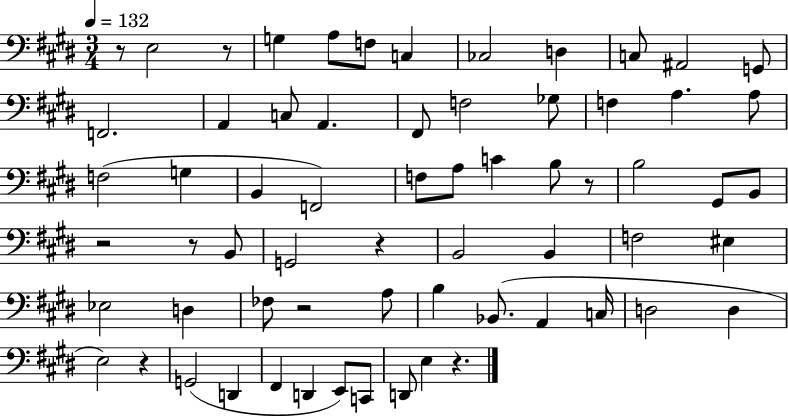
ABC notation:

X:1
T:
M:3/4
L:1/8
Q:1/4=132
K:E clef=bass
z E,4 z | =G,2 A, =F, =C,2 | _C,4 =D,2 | =C, ^A,,4 =G,, |
=F,,6 | A,,2 =C, A,,3 | F,, =F,4 _G, | =F,2 A,3 A, |
(=F,4 =G,2 | B,,2 =F,,4) | =F, A, =C2 B, z | B,4 G,, B,, |
z4 z B,, | =G,,4 z2 | B,,4 B,,2 | =F,4 ^E,2 |
_E,4 =D,2 | _F, z4 A, | B,2 (_B,,3/2 A,,2 =C,/2 | =D,4 =D,2 |
E,4) z2 | (=G,,4 =D,,2 | F,,2 =D,,2 E,,) =C,, | =D,, E,2 z3 |]